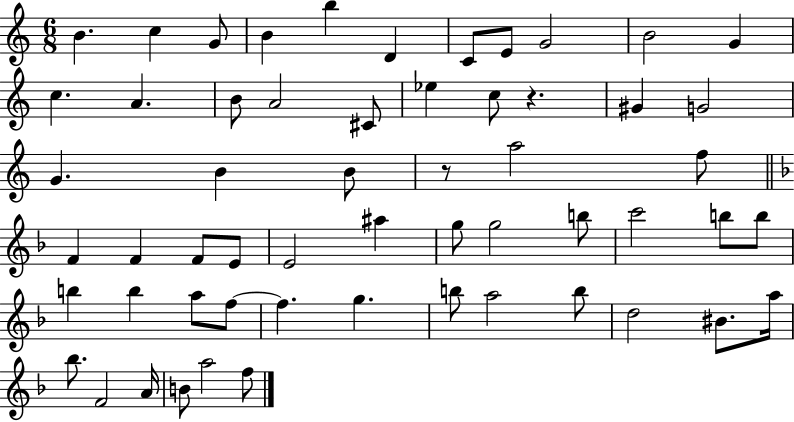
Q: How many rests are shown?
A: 2